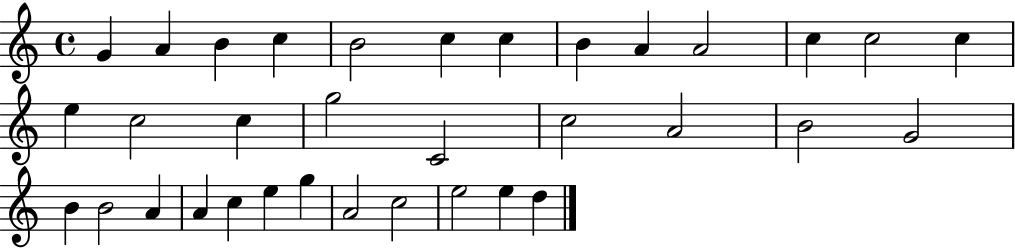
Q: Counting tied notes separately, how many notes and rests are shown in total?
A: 34